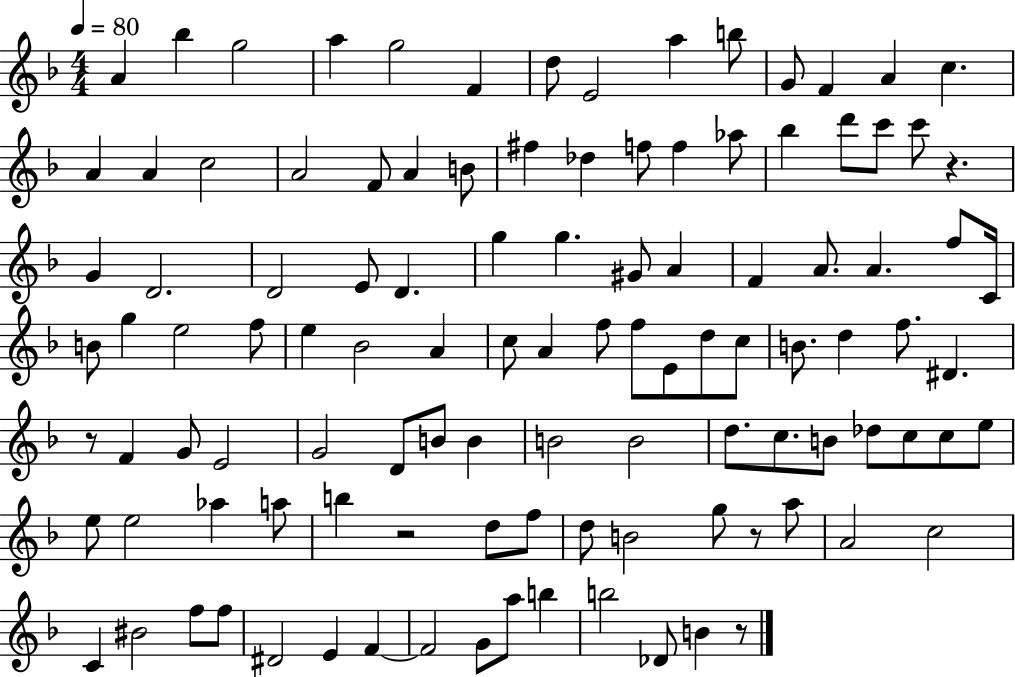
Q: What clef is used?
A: treble